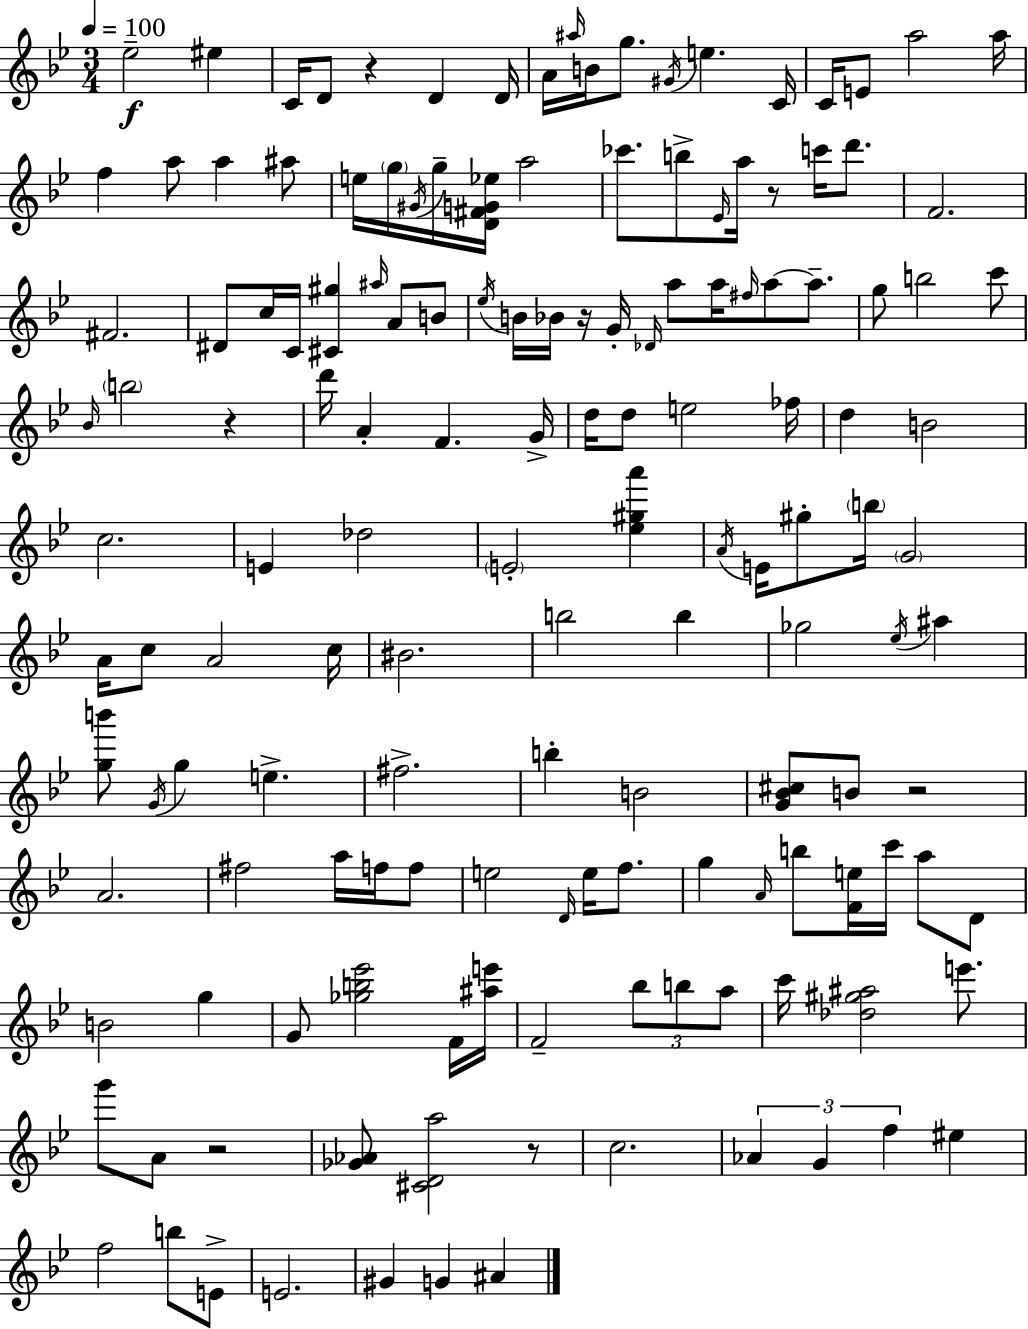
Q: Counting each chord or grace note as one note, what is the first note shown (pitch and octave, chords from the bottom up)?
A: Eb5